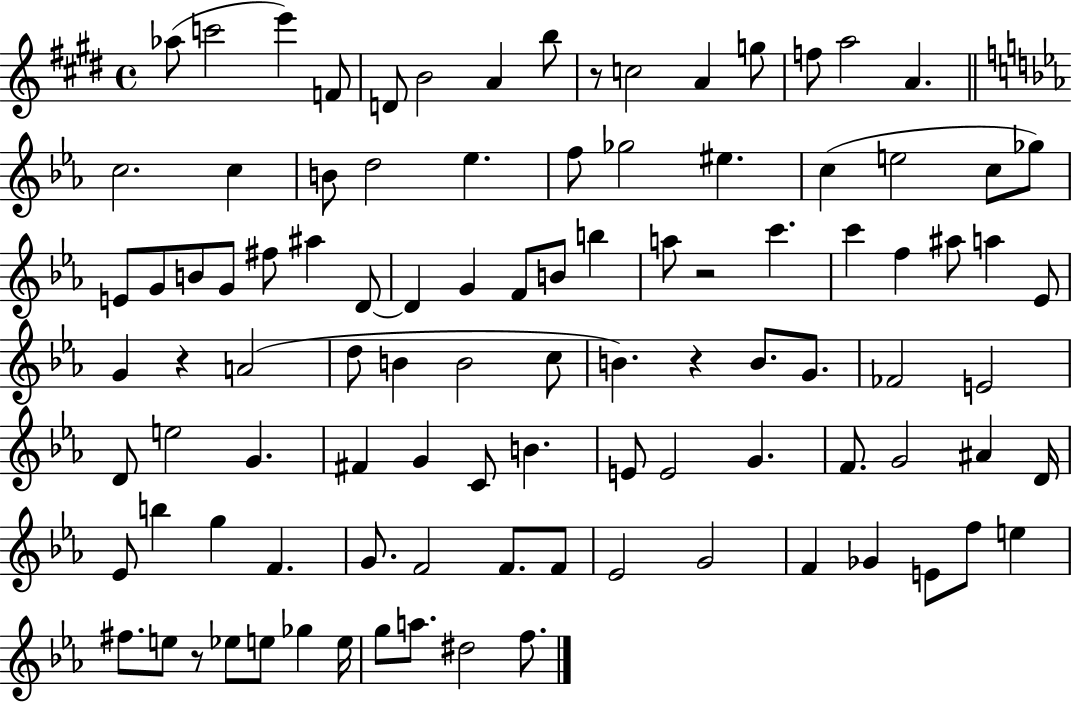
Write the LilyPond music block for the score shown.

{
  \clef treble
  \time 4/4
  \defaultTimeSignature
  \key e \major
  aes''8( c'''2 e'''4) f'8 | d'8 b'2 a'4 b''8 | r8 c''2 a'4 g''8 | f''8 a''2 a'4. | \break \bar "||" \break \key ees \major c''2. c''4 | b'8 d''2 ees''4. | f''8 ges''2 eis''4. | c''4( e''2 c''8 ges''8) | \break e'8 g'8 b'8 g'8 fis''8 ais''4 d'8~ | d'4 g'4 f'8 b'8 b''4 | a''8 r2 c'''4. | c'''4 f''4 ais''8 a''4 ees'8 | \break g'4 r4 a'2( | d''8 b'4 b'2 c''8 | b'4.) r4 b'8. g'8. | fes'2 e'2 | \break d'8 e''2 g'4. | fis'4 g'4 c'8 b'4. | e'8 e'2 g'4. | f'8. g'2 ais'4 d'16 | \break ees'8 b''4 g''4 f'4. | g'8. f'2 f'8. f'8 | ees'2 g'2 | f'4 ges'4 e'8 f''8 e''4 | \break fis''8. e''8 r8 ees''8 e''8 ges''4 e''16 | g''8 a''8. dis''2 f''8. | \bar "|."
}